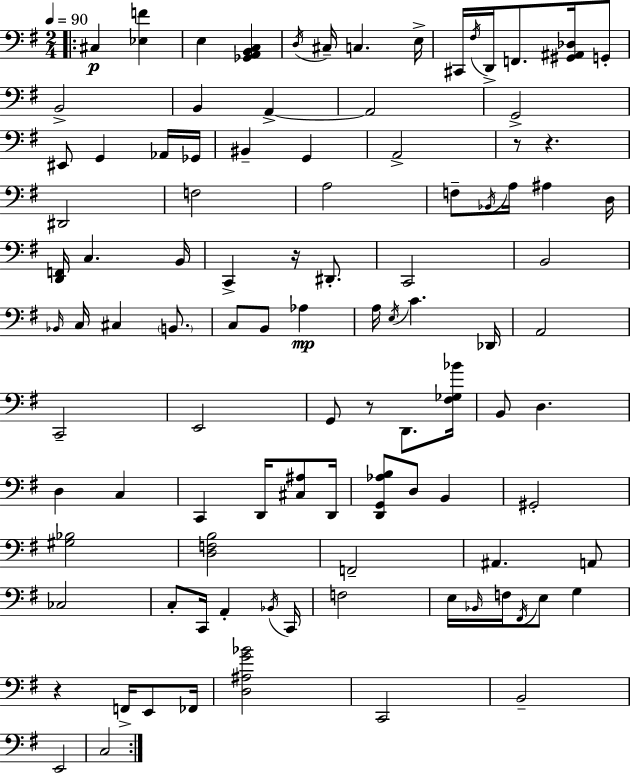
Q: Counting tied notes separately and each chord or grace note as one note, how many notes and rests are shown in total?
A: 101